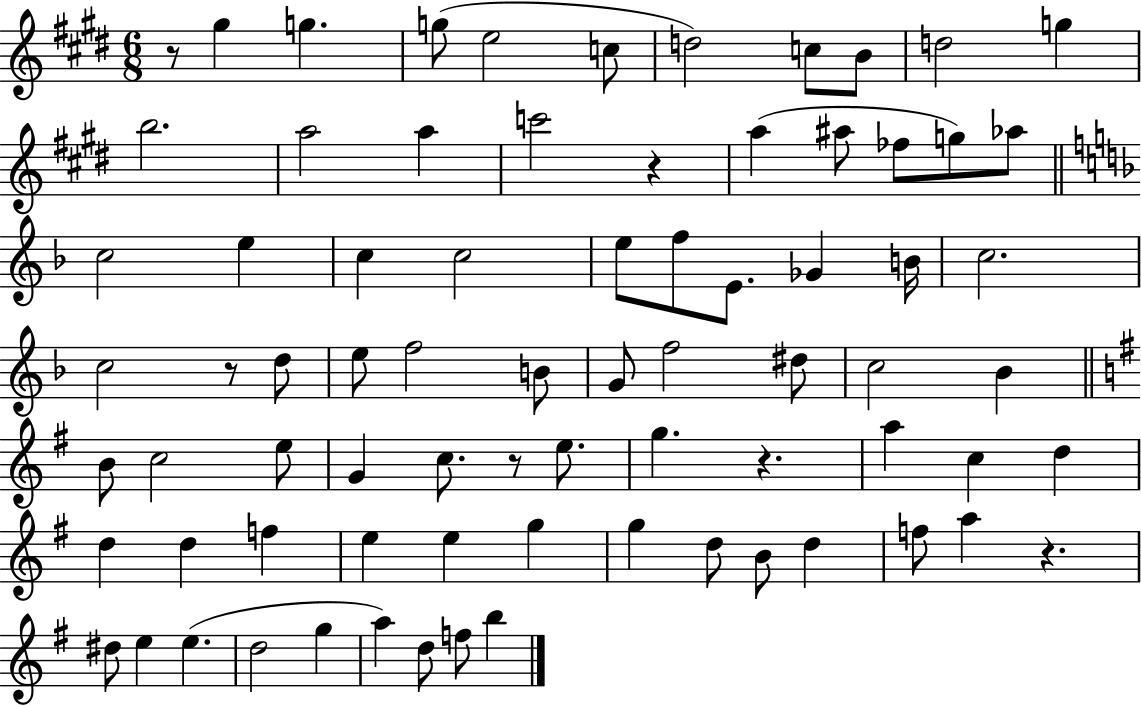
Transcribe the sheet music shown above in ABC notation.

X:1
T:
M:6/8
L:1/8
K:E
z g2 =g3 | (=g e4 =c | =d4) =c B | =d4 =g2 |
b6 | a4 a2 | =c'4 z2 | (a2 ^a _f =g) _a ||
K:F
c4 e2 | c2 c4 | e f E3/2 _G2 =B/2 | c6 |
c4 z d | e f4 =B | G f4 ^d | c4 B2 ||
K:G
B c4 e | G2 c3/2 z e3/2 | g3 z3 | a2 c2 d2 |
d2 d2 =f2 | e2 e2 g2 | g2 d B d2 | =f a2 z3 |
^d e2 (e3 | d4 g2 | a2) d =f b2 |]